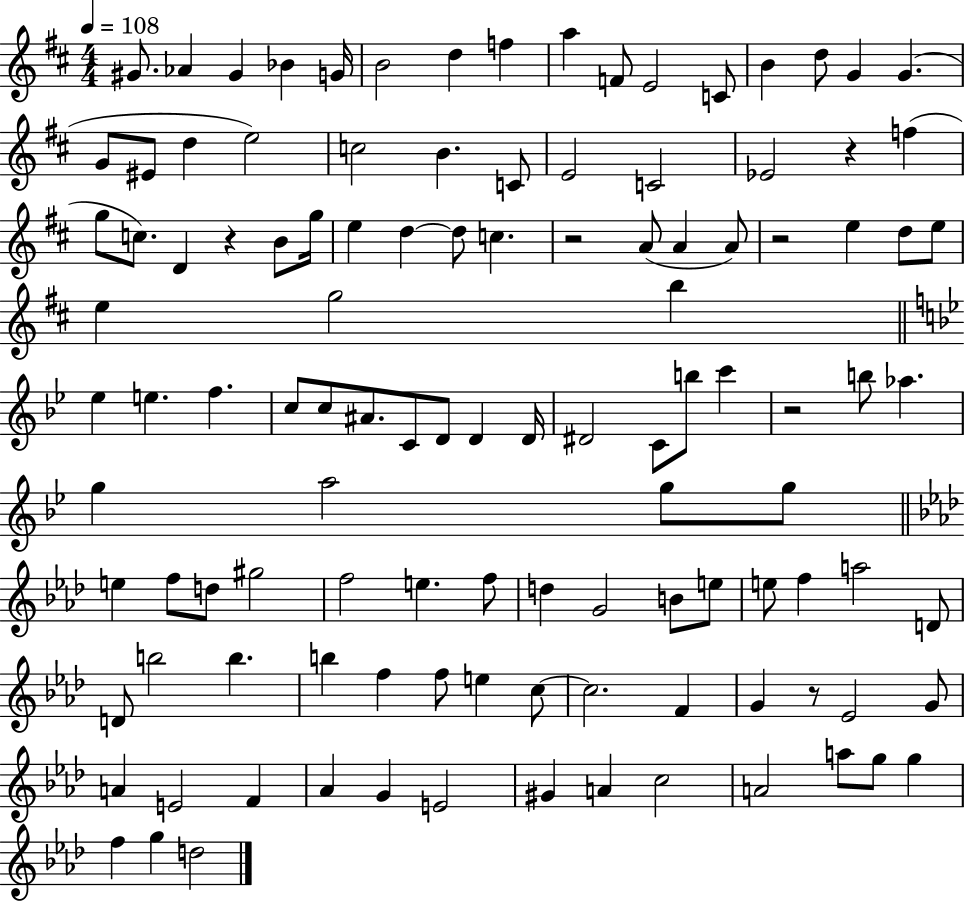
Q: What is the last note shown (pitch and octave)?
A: D5